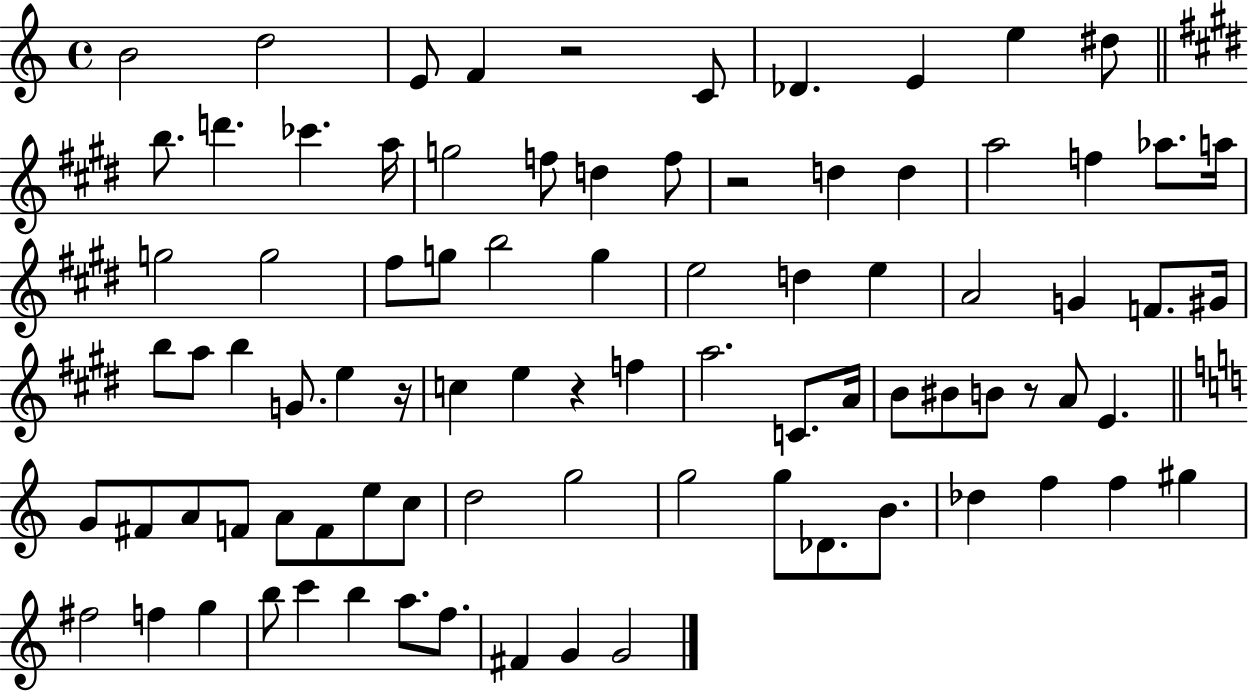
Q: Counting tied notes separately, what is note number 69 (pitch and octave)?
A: F5